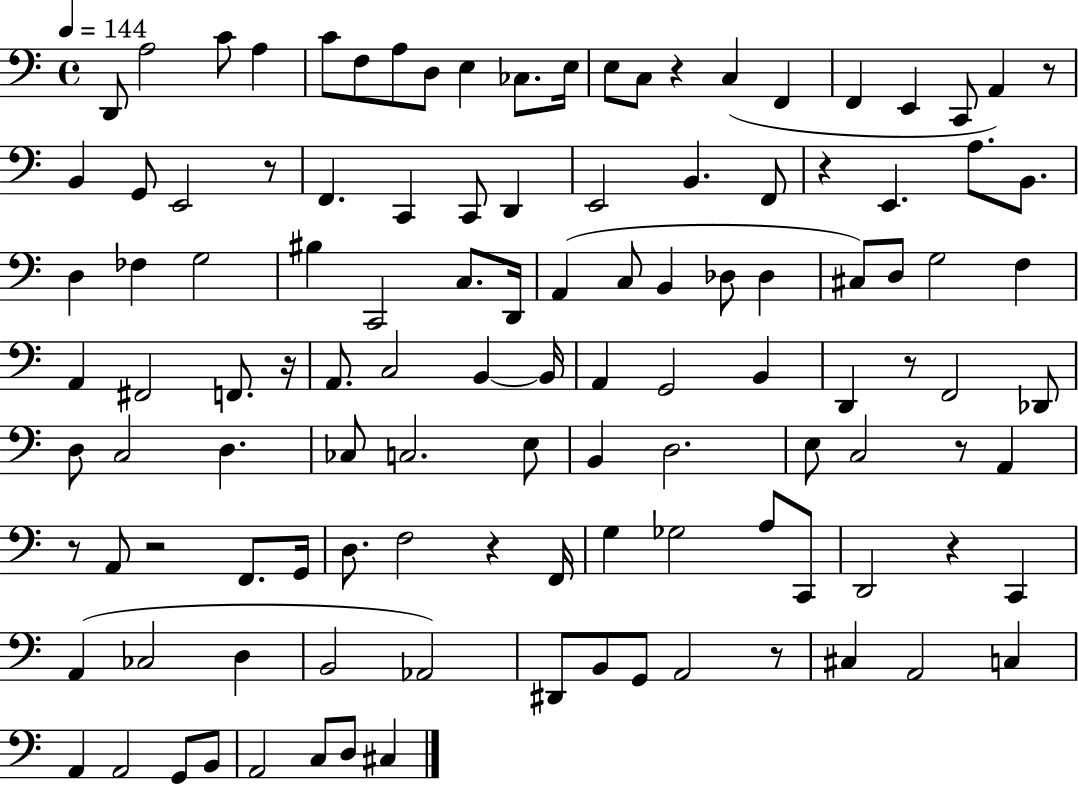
D2/e A3/h C4/e A3/q C4/e F3/e A3/e D3/e E3/q Cb3/e. E3/s E3/e C3/e R/q C3/q F2/q F2/q E2/q C2/e A2/q R/e B2/q G2/e E2/h R/e F2/q. C2/q C2/e D2/q E2/h B2/q. F2/e R/q E2/q. A3/e. B2/e. D3/q Fb3/q G3/h B#3/q C2/h C3/e. D2/s A2/q C3/e B2/q Db3/e Db3/q C#3/e D3/e G3/h F3/q A2/q F#2/h F2/e. R/s A2/e. C3/h B2/q B2/s A2/q G2/h B2/q D2/q R/e F2/h Db2/e D3/e C3/h D3/q. Cb3/e C3/h. E3/e B2/q D3/h. E3/e C3/h R/e A2/q R/e A2/e R/h F2/e. G2/s D3/e. F3/h R/q F2/s G3/q Gb3/h A3/e C2/e D2/h R/q C2/q A2/q Cb3/h D3/q B2/h Ab2/h D#2/e B2/e G2/e A2/h R/e C#3/q A2/h C3/q A2/q A2/h G2/e B2/e A2/h C3/e D3/e C#3/q